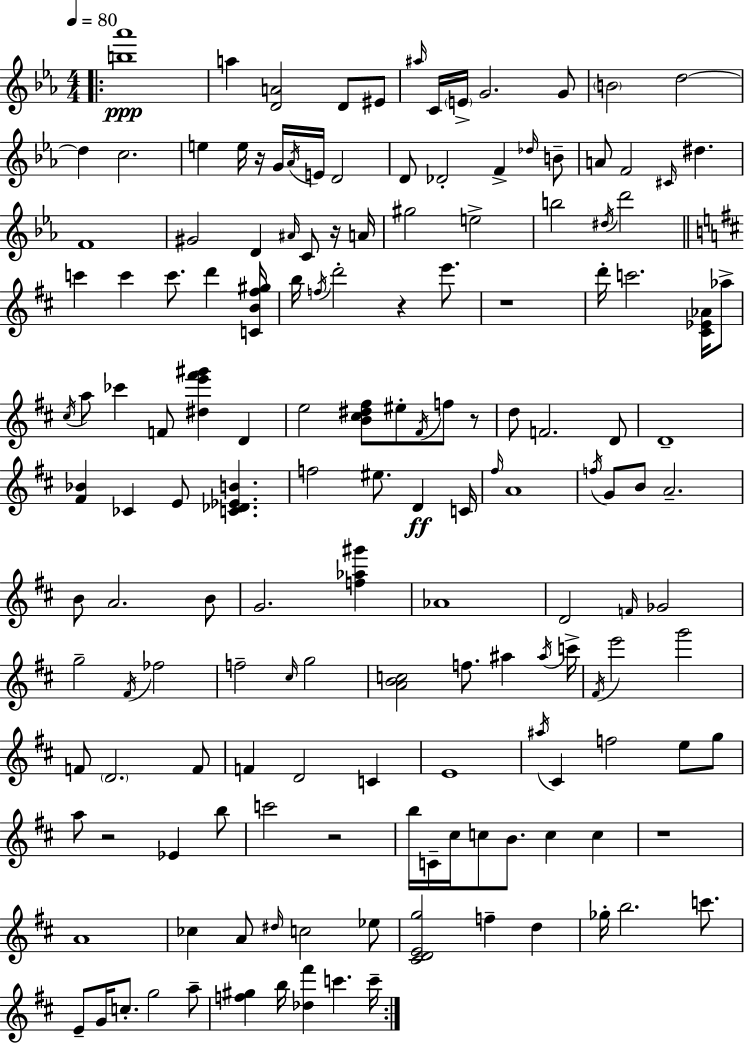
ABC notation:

X:1
T:
M:4/4
L:1/8
Q:1/4=80
K:Eb
|: !ppp![=ba']8 | =a2 [D=A]4 D ^E | {^a/2} C/2 !accent!=E/2 G6 G | =B4 d4- |
d2 c6 | =e2 =e/2 z/2 G/2 {/A/2} =E/2 D4 | D ._D4 !accent!F2 {_d/2} !tenuto!=B | =A F4 {^C/2} ^d3 |
F8 | ^G4 D2 {^A/2} C z/2 =A/2 | ^g4 !accent!=e4 | =b4 {/^d/2} =d'4 ||
K:D
=c'2 =c'2 =c'3/2 d'2 [=CBf^g]/2 | b/2 {/=f/2} .d'4 z2 e'3/2 | z8 | .d'/2 =c'6 [^C_E_A]/2 !accent!_a |
{/c/2} a _c'2 =F [^de'^f'^g']2 =D2 | e4 [Bc^df] .^e {/F/2} =f z | d =F6 D | !tenuto!D8 |
[F_B]2 _C2 E [=C_D_E=B]3 | =f4 ^e3/2 !ff!D2 =C/2 | {f/2} A8 | {/=f/2} G B !tenuto!A6 |
B A6 B | G6 [=f_a^g']2 | _A8 | D4 {=F/2} _G4 |
!tenuto!g4 {/F/2} _f4 | !tenuto!=f4 {c/2} g4 | [AB=c]4 =f3/2 ^a2 {/^a/2} !accent!=c'/2 | {/F/2} e'4 g'4 |
=F D6 =F | =F2 D4 =C2 | E8 | {/^a/2} C2 =f4 e g |
a z4 _E2 b | =c'4 z4 | b/2 !tenuto!=C/2 ^c/2 =c B3/2 =c2 =c2 | z8 |
A8 | _c2 A {^d/2} =c4 _e | [CDEg]4 !tenuto!=f2 d2 | ._g/2 b6 =c'3/2 |
!tenuto!E G/2 .=c3/2 g4 !tenuto!a | [=f^g]2 b/2 [_d^f']2 =c'3 !tenuto!=c'/2 :|